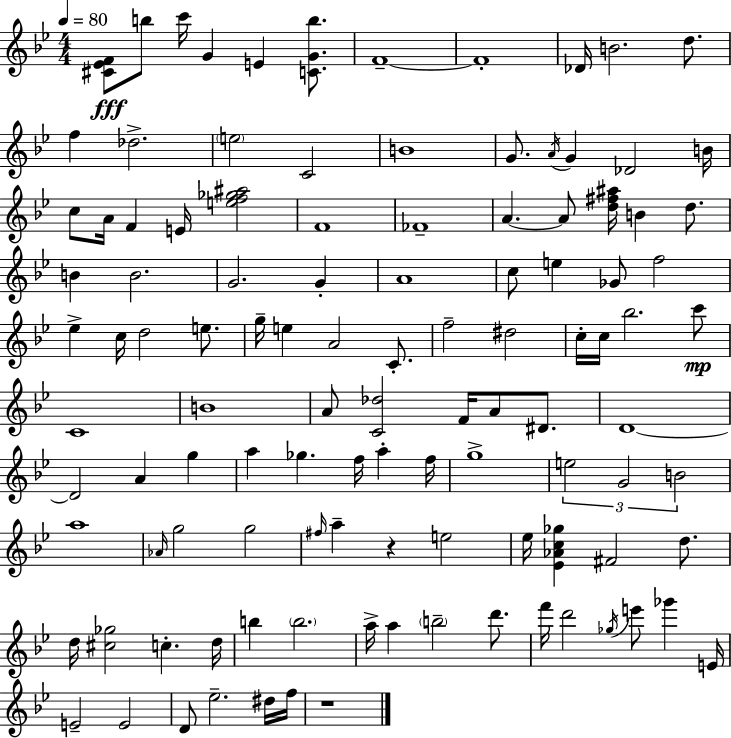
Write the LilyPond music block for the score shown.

{
  \clef treble
  \numericTimeSignature
  \time 4/4
  \key g \minor
  \tempo 4 = 80
  <cis' ees' f'>8\fff b''8 c'''16 g'4 e'4 <c' g' b''>8. | f'1--~ | f'1-. | des'16 b'2. d''8. | \break f''4 des''2.-> | \parenthesize e''2 c'2 | b'1 | g'8. \acciaccatura { a'16 } g'4 des'2 b'16 | \break c''8 a'16 f'4 e'16 <e'' f'' ges'' ais''>2 | f'1 | fes'1-- | a'4.~ a'8 <d'' fis'' ais''>16 b'4 d''8. | \break b'4 b'2. | g'2. g'4-. | a'1 | c''8 e''4 ges'8 f''2 | \break ees''4-> c''16 d''2 e''8. | g''16-- e''4 a'2 c'8.-. | f''2-- dis''2 | c''16-. c''16 bes''2. c'''8\mp | \break c'1 | b'1 | a'8 <c' des''>2 f'16 a'8 dis'8. | d'1~ | \break d'2 a'4 g''4 | a''4 ges''4. f''16 a''4-. f''16 | g''1-> | \tuplet 3/2 { e''2 g'2 b'2 } | \break a''1 | \grace { aes'16 } g''2 g''2 | \grace { fis''16 } a''4-- r4 e''2 | ees''16 <ees' aes' c'' ges''>4 fis'2 d''8. | \break d''16 <cis'' ges''>2 c''4.-. d''16 | b''4 \parenthesize b''2. | a''16-> a''4 \parenthesize b''2-- d'''8. | f'''16 d'''2 \acciaccatura { ges''16 } e'''8 ges'''4 e'16 | \break e'2-- e'2 | d'8 ees''2.-- dis''16 f''16 | r1 | \bar "|."
}